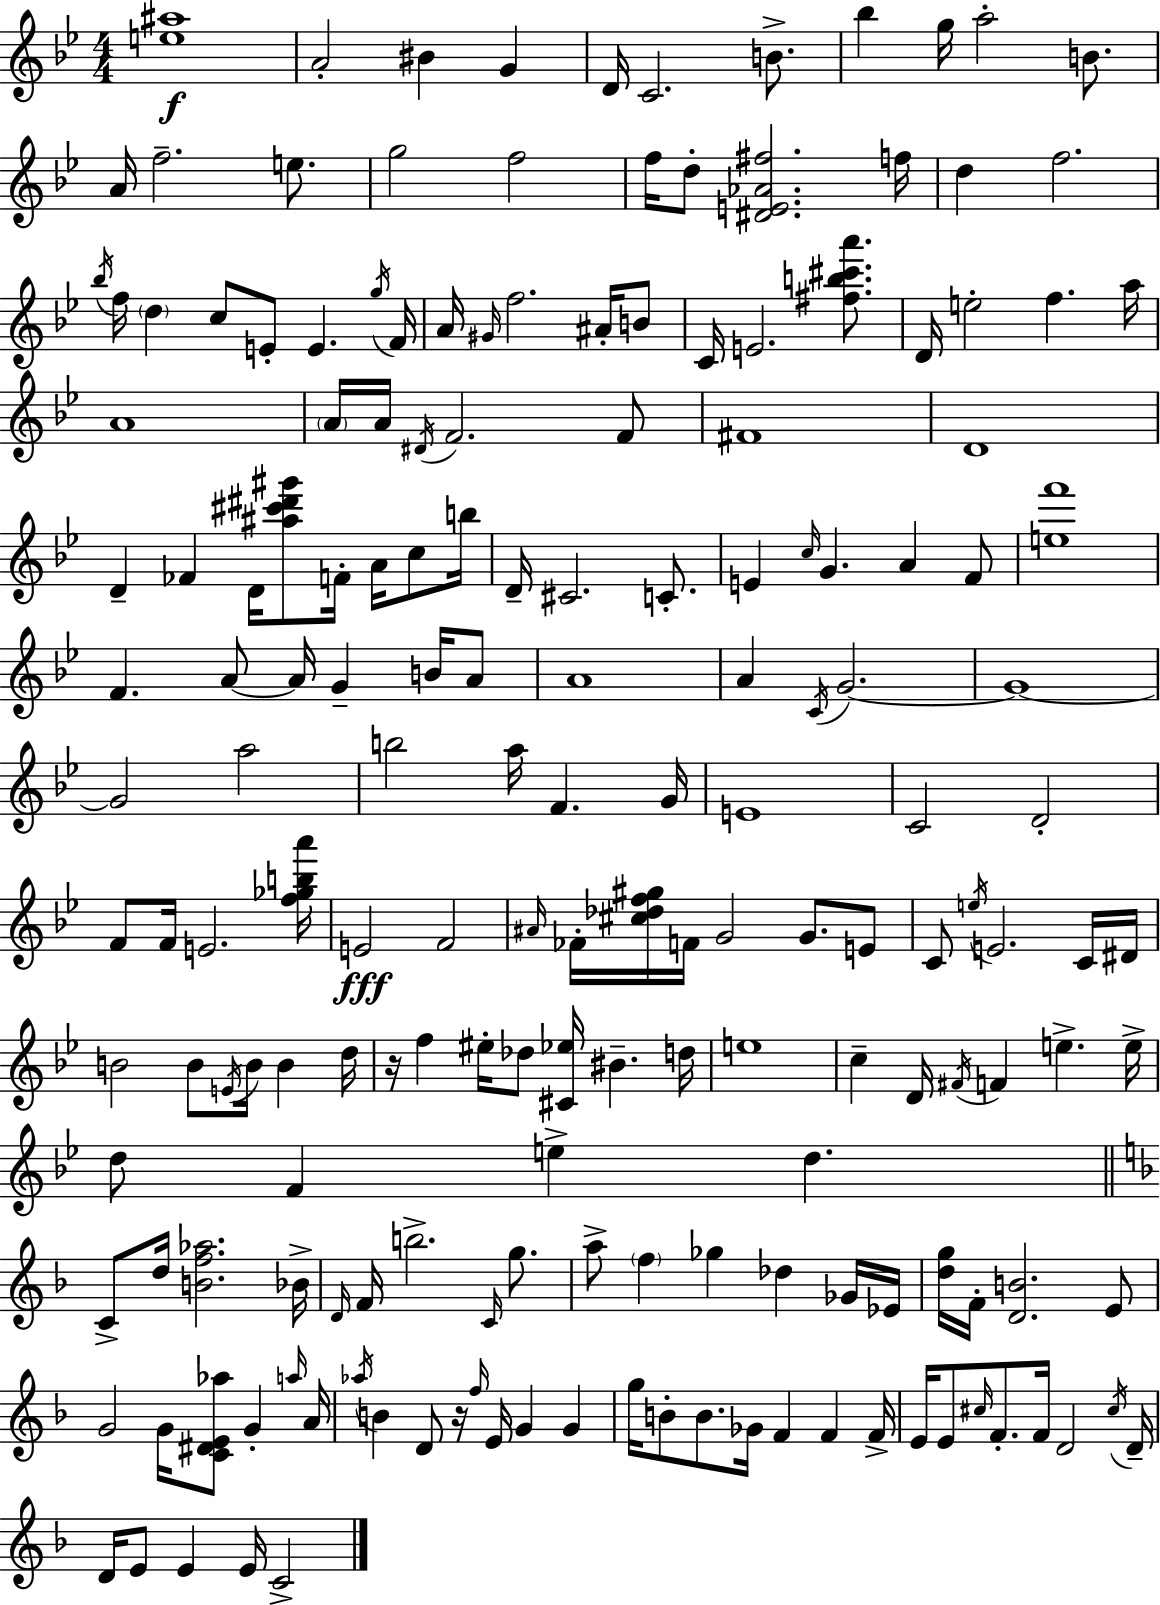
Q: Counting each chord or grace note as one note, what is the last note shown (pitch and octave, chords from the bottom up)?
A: C4